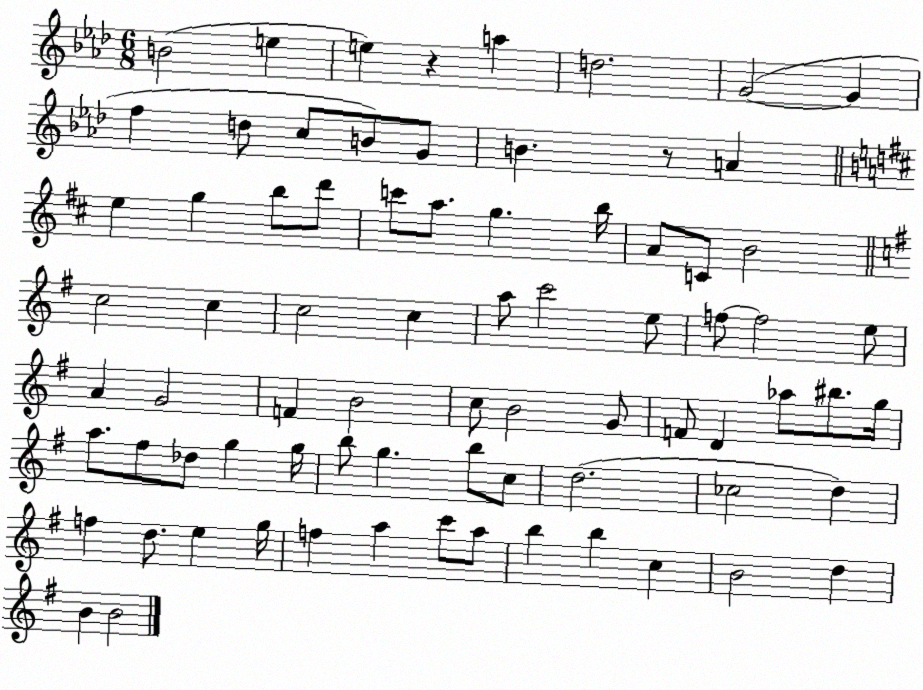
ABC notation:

X:1
T:
M:6/8
L:1/8
K:Ab
(=B4 =e2 | =e2) z2 =a2 | =d6 | (G4- G2 |
f2 =d c =B) G | =B3 z =A2 ||
K:Bm
e2 g2 b d' | =c' a3/2 g3 b/2 | A =C B4 ||
K:G
c4 c2 | c4 c2 | a c'4 e | =f- =f4 e |
A2 G4 | =F2 B4 | c B4 G | =F D2 _a ^b3/2 g/2 |
a3/2 f _d g2 g/2 | b g3 b c | (d6 | _c4 d2) |
=f2 d3/2 e2 g/2 | =f2 a2 c' a | b2 b2 c2 | B4 d2 |
B2 B4 |]